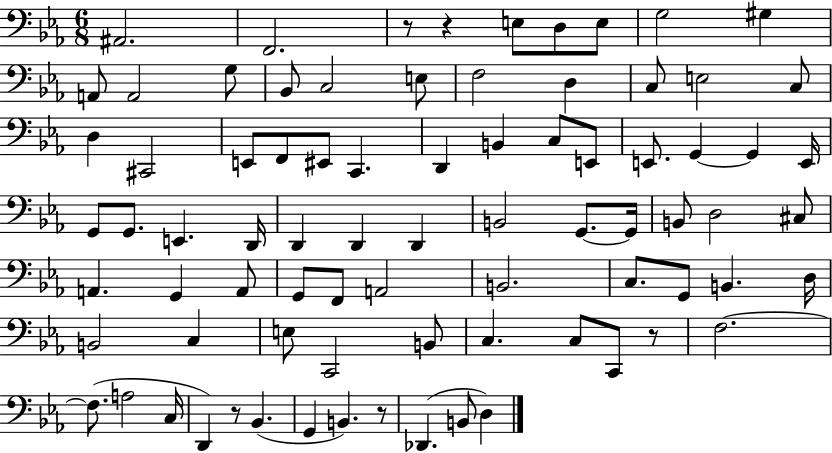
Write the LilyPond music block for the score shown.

{
  \clef bass
  \numericTimeSignature
  \time 6/8
  \key ees \major
  ais,2. | f,2. | r8 r4 e8 d8 e8 | g2 gis4 | \break a,8 a,2 g8 | bes,8 c2 e8 | f2 d4 | c8 e2 c8 | \break d4 cis,2 | e,8 f,8 eis,8 c,4. | d,4 b,4 c8 e,8 | e,8. g,4~ g,4 e,16 | \break g,8 g,8. e,4. d,16 | d,4 d,4 d,4 | b,2 g,8.~ g,16 | b,8 d2 cis8 | \break a,4. g,4 a,8 | g,8 f,8 a,2 | b,2. | c8. g,8 b,4. d16 | \break b,2 c4 | e8 c,2 b,8 | c4. c8 c,8 r8 | f2.~ | \break f8.( a2 c16 | d,4) r8 bes,4.( | g,4 b,4.) r8 | des,4.( b,8 d4) | \break \bar "|."
}